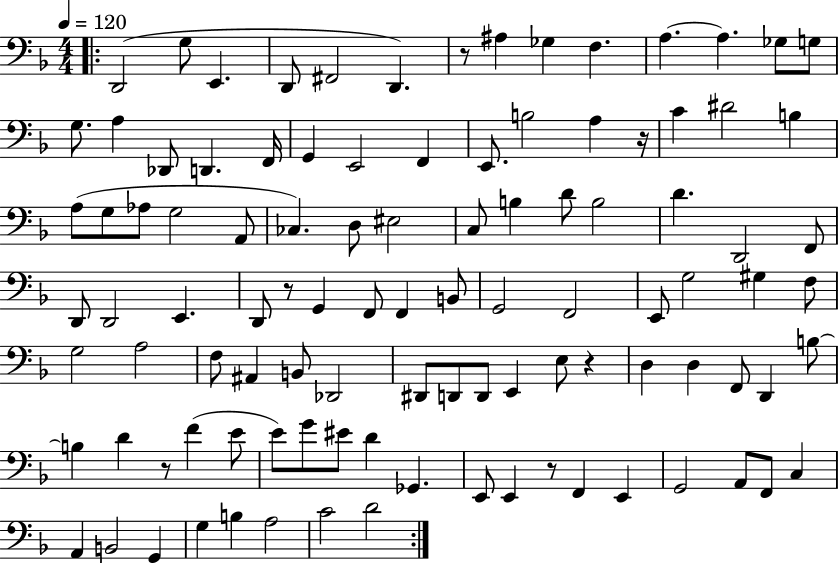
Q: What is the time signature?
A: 4/4